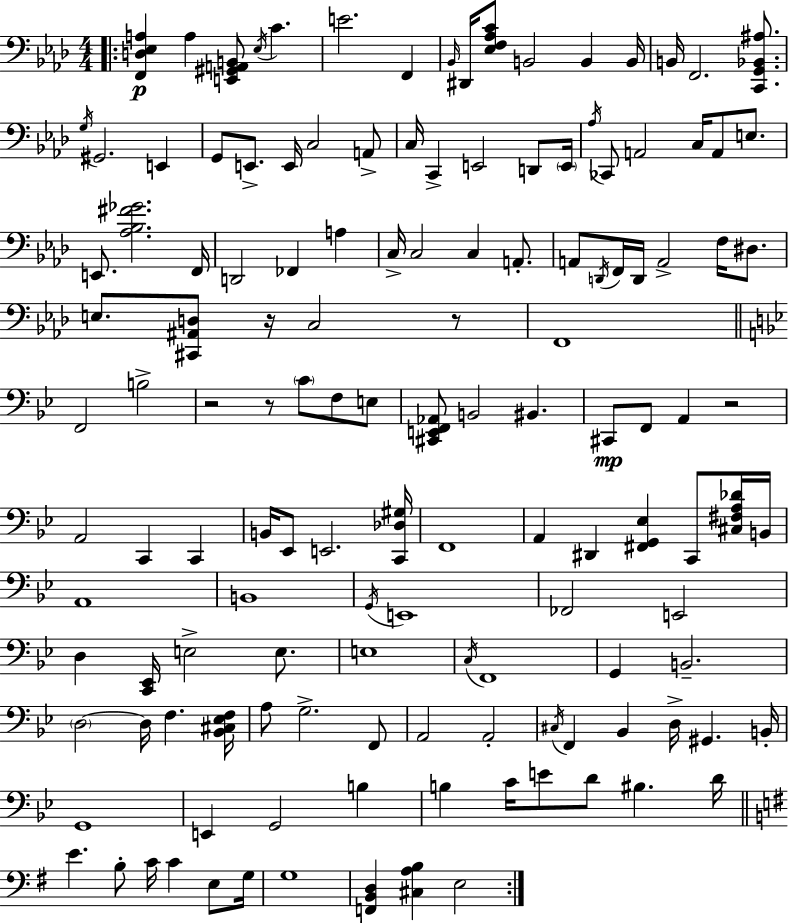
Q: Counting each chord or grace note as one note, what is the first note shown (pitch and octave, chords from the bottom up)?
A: [F2,D3,Eb3,A3]